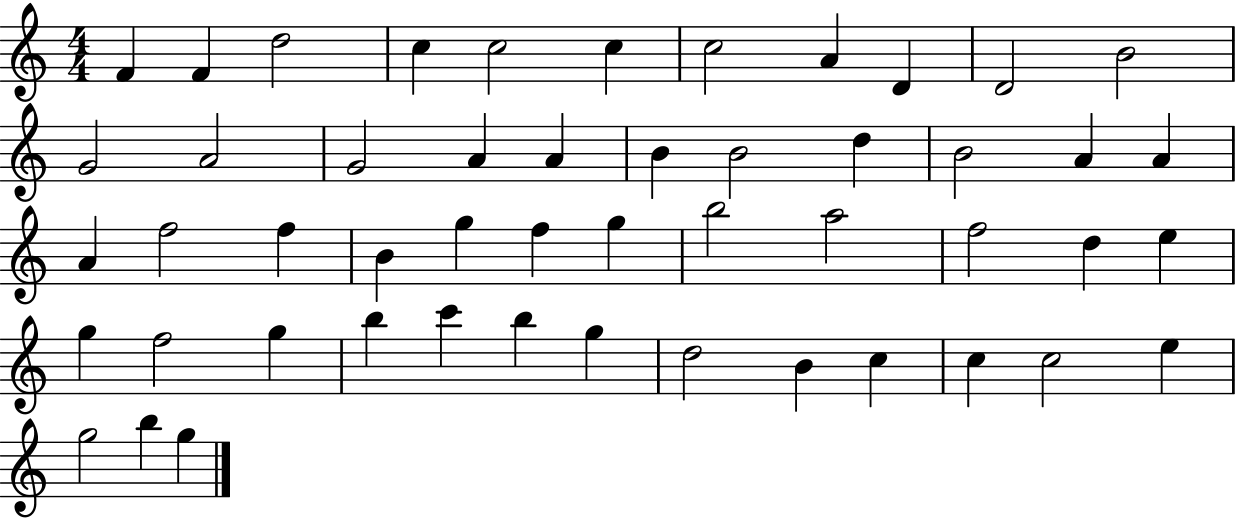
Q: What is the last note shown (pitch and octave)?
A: G5